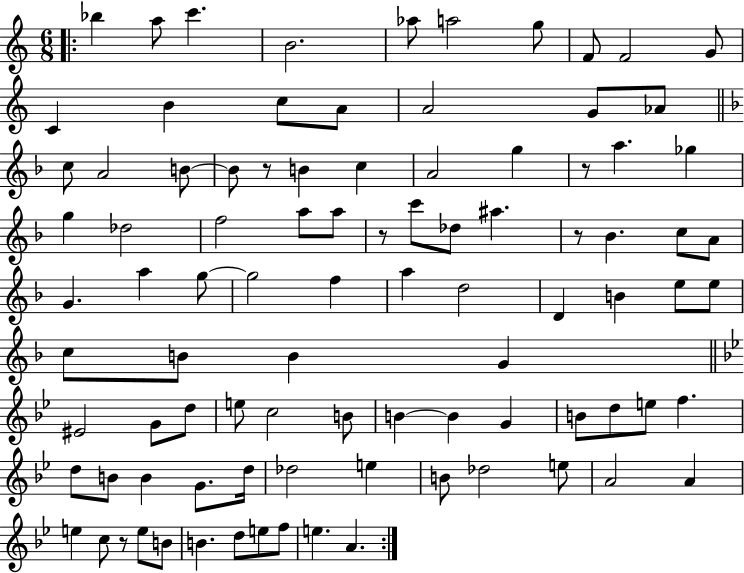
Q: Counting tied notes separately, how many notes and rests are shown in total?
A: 93